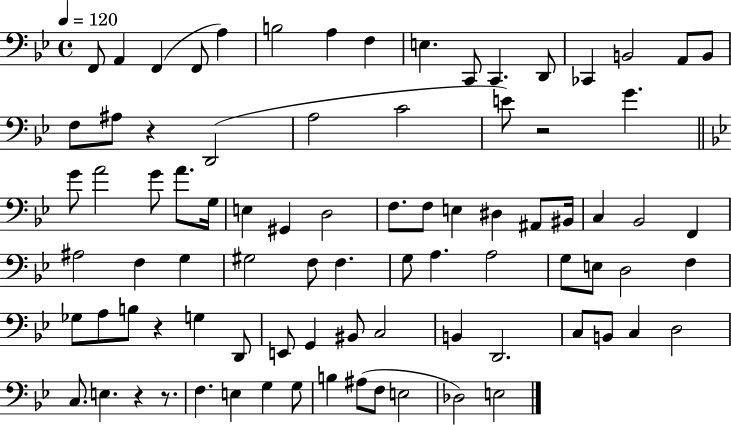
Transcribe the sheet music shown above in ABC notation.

X:1
T:
M:C
L:1/8
Q:1/4=120
K:Bb clef=bass
F,, A,,2 (F,,2 F,, A,2) | =B,4 A,2 F,2 | =E,3 C,, C,,3 D,, | _C,,2 =B,,4 A,, =B,, |
F, ^A, z2 (D,,4 | A,4 C4 | =E) z4 G3 ||
K:Bb clef=bass
G A4 G A3/2 G,/2 | =E,2 ^G,,2 D,4 | F,3/2 F, =E,2 ^D,2 ^A,, ^B,,/2 | C,2 B,,4 F,,2 |
^A,4 F,2 G,2 | ^G,4 F, F,3 | G, A,3 A,4 | G, =E, D,4 F,2 |
_G, A, =B, z2 =G,2 D,, | =E,, G,,2 ^B,, C,4 | =B,,2 D,,6 | C, =B,, C,2 D,4 |
C,3/2 =E,3 z2 z3/2 | F,3 =E,2 G,2 G, | =B,2 (^A, F, =E,4 | _D,4) =E,4 |]